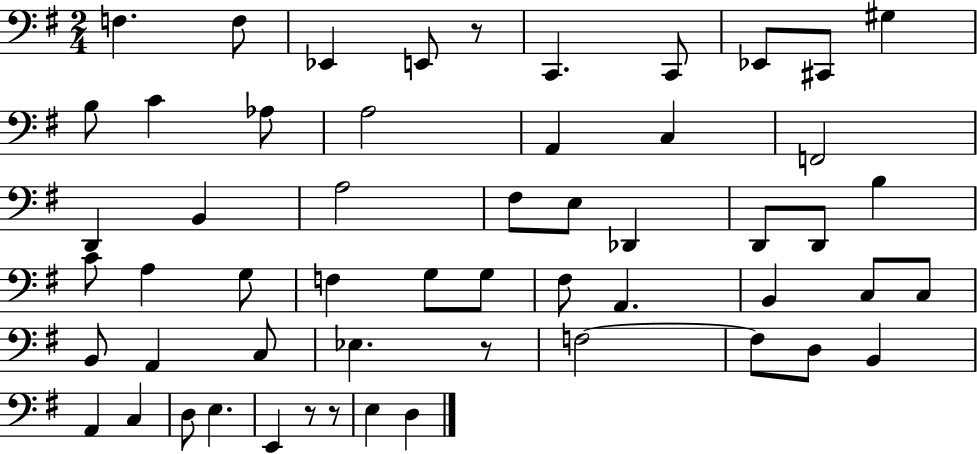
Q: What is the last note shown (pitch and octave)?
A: D3